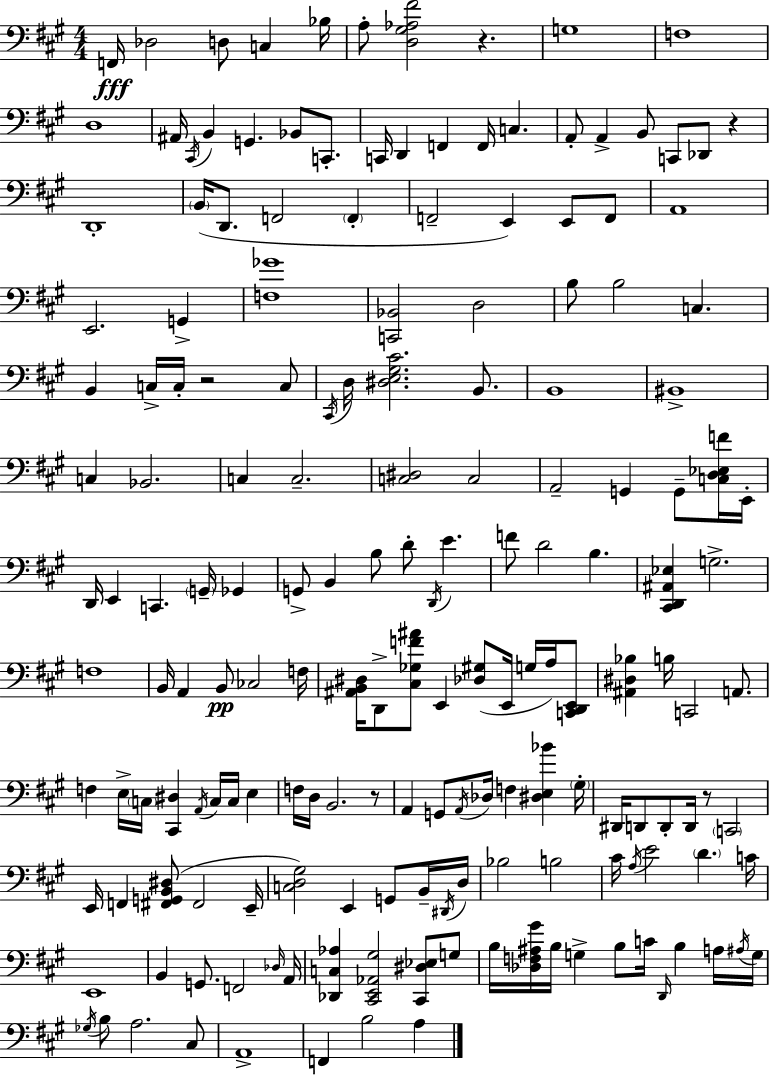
X:1
T:
M:4/4
L:1/8
K:A clef=bass
!fff!=F,,/2 _D,4 =D, =C,2 _B,/2 | .A, [D,G,_A,F]4 z3 | =G,8 | =F,8 |
D,8 | ^A,,/2 {/C,,/2} B,,2 =G,,3 _B,, .=C,,3/2 | =C,,/2 D,,2 =F,,2 =F,,/2 =C,3 | .A,, !accent!A,,2 B,, =C,, _D,, z2 |
.D,,8 | (B,,/2 D,,3/2 =F,,4 .=F,,2 | !tenuto!=F,,4 E,,2) E,, =F,, | A,,8 |
E,,6 !accent!=G,,2 | [=F,_G]8 | [=C,,_B,,]4 D,4 | B, B,4 =C,3 |
B,,2 !accent!=C,/2 .=C,/2 z4 =C, | {/C,,/2} D,/2 [^D,E,G,C]6 B,,3/2 | B,,8 | !accent!^B,,8 |
=C,2 _B,,6 | =C,2 !tenuto!=C,6 | [=C,^D,]4 =C,4 | !tenuto!A,,4 =G,,2 !tenuto!=G,, [=C,D,_E,=F]/2 .=E,,/2 |
D,,/2 E,,2 =C,,3 !tenuto!=G,,/2 _G,,2 | !accent!=G,, B,,2 B, .D {/D,,/2} E3 | =F D4 B,3 | [C,,D,,^A,,_E,]2 !accent!=G,6 |
=F,8 | B,,/2 A,,2 !pp!B,, _C,4 =F,/2 | [^A,,B,,^D,]/2 !accent!=D,, [C,_G,=F^A] E,,2 ([_D,^G,] E,,/2 =G,/2 =A,/2) [=C,,=D,,E,,] | [^A,,^D,_B,]2 =B,/2 =C,,4 =A,,3/2 |
=F,2 !accent!E,/2 =C,/2 [^C,,^D,]2 {/A,,/2} =C,/2 =C,/2 E,2 | =F,/2 D,/2 B,,6 z | A,,2 =G,, {/A,,/2} _D,/2 =F,2 [^D,E,_B]2 .^G,/2 | ^D,,/2 =D,, .=D,, =D,,/2 z =C,,4 |
E,,/2 =F,,2 ([^F,,=G,,B,,^D,] ^F,,4 !tenuto!E,,/2 | [=C,D,G,]4) E,,2 =G,, !tenuto!B,,/2 {/^D,,/2} =D,/2 | _B,4 =B,4 | C/2 {/A,/2} E4 D3 =C/2 |
E,,8 | B,,2 =G,,3/2 =F,,4 {_D,/2} A,,/2 | [_D,,=C,_A,]2 [^C,,E,,_A,,G,]4 [^C,,^D,_E,] =G, | B,/2 [_D,=F,^A,G]/2 B,/2 !accent!=G,2 B, =C/2 {=D,,/2} B,2 =A,/2 {/^A,/2} =G,/2 |
{/_G,/2} B, A,6 C, | !accent!A,,8 | =F,,2 B,4 A,2 |]